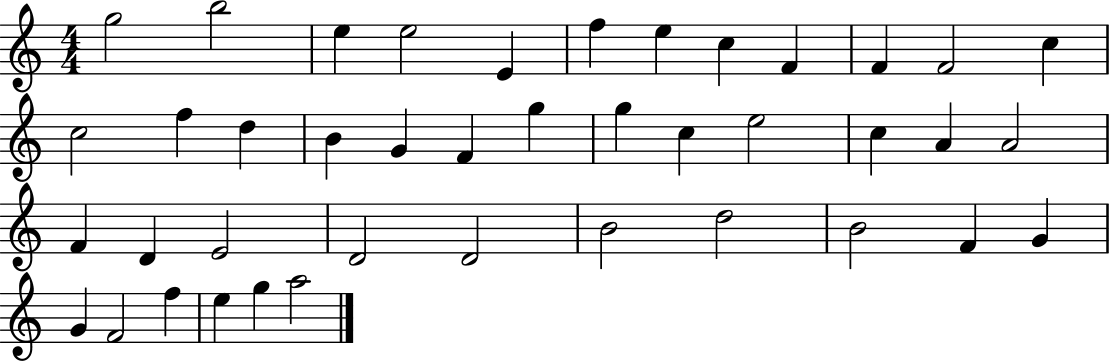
X:1
T:
M:4/4
L:1/8
K:C
g4 b4 | e2 e4 E2 | f2 e2 c2 F2 | F2 F4 c2 |
c4 f2 d2 | B2 G2 F2 g2 | g2 c2 e4 | c2 A2 A4 |
F2 D2 E4 | D4 D4 | B4 d4 | B4 F2 G2 |
G2 F4 f2 | e2 g2 a4 |]